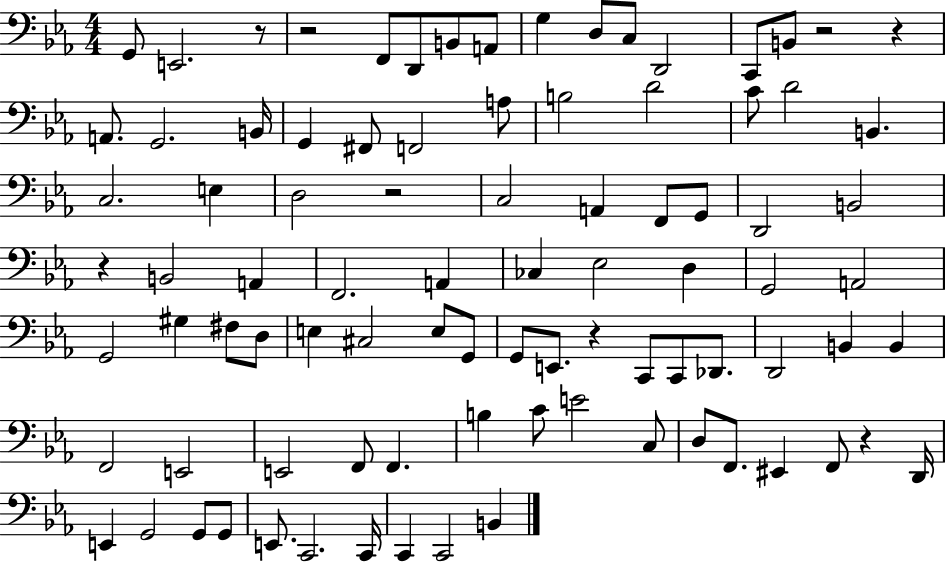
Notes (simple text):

G2/e E2/h. R/e R/h F2/e D2/e B2/e A2/e G3/q D3/e C3/e D2/h C2/e B2/e R/h R/q A2/e. G2/h. B2/s G2/q F#2/e F2/h A3/e B3/h D4/h C4/e D4/h B2/q. C3/h. E3/q D3/h R/h C3/h A2/q F2/e G2/e D2/h B2/h R/q B2/h A2/q F2/h. A2/q Cb3/q Eb3/h D3/q G2/h A2/h G2/h G#3/q F#3/e D3/e E3/q C#3/h E3/e G2/e G2/e E2/e. R/q C2/e C2/e Db2/e. D2/h B2/q B2/q F2/h E2/h E2/h F2/e F2/q. B3/q C4/e E4/h C3/e D3/e F2/e. E#2/q F2/e R/q D2/s E2/q G2/h G2/e G2/e E2/e. C2/h. C2/s C2/q C2/h B2/q